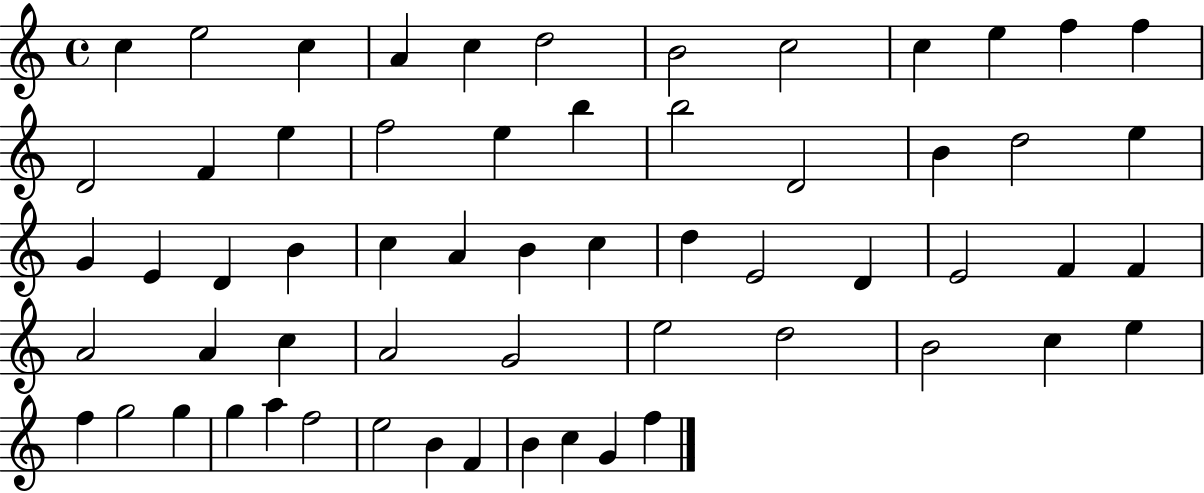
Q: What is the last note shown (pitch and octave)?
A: F5